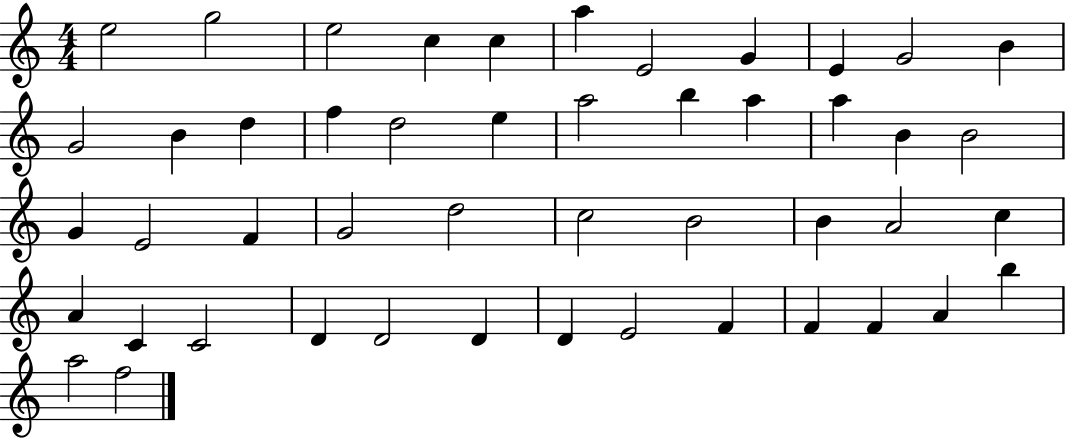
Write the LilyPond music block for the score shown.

{
  \clef treble
  \numericTimeSignature
  \time 4/4
  \key c \major
  e''2 g''2 | e''2 c''4 c''4 | a''4 e'2 g'4 | e'4 g'2 b'4 | \break g'2 b'4 d''4 | f''4 d''2 e''4 | a''2 b''4 a''4 | a''4 b'4 b'2 | \break g'4 e'2 f'4 | g'2 d''2 | c''2 b'2 | b'4 a'2 c''4 | \break a'4 c'4 c'2 | d'4 d'2 d'4 | d'4 e'2 f'4 | f'4 f'4 a'4 b''4 | \break a''2 f''2 | \bar "|."
}